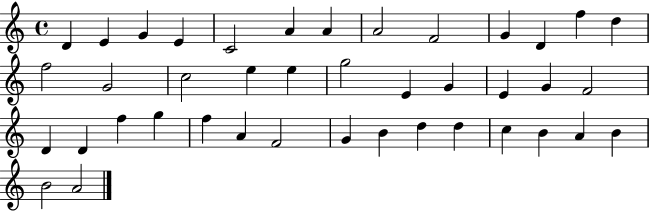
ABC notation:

X:1
T:
M:C
L:1/8
K:C
D2 E2 G2 E2 | C4 A2 A2 | A4 F4 | G2 D2 f2 d2 |
f4 G4 | c4 e2 e2 | g4 E2 G2 | E2 G2 F4 |
D2 D2 f2 g2 | f2 A2 F4 | G2 B2 d2 d2 | c2 B2 A2 B2 |
B4 A4 |]